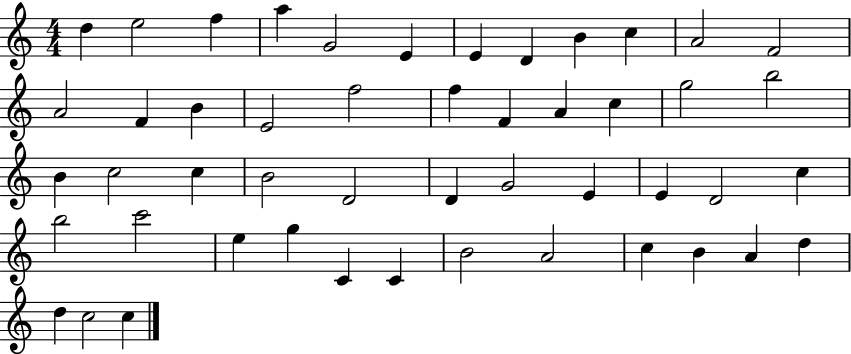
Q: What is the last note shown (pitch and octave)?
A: C5